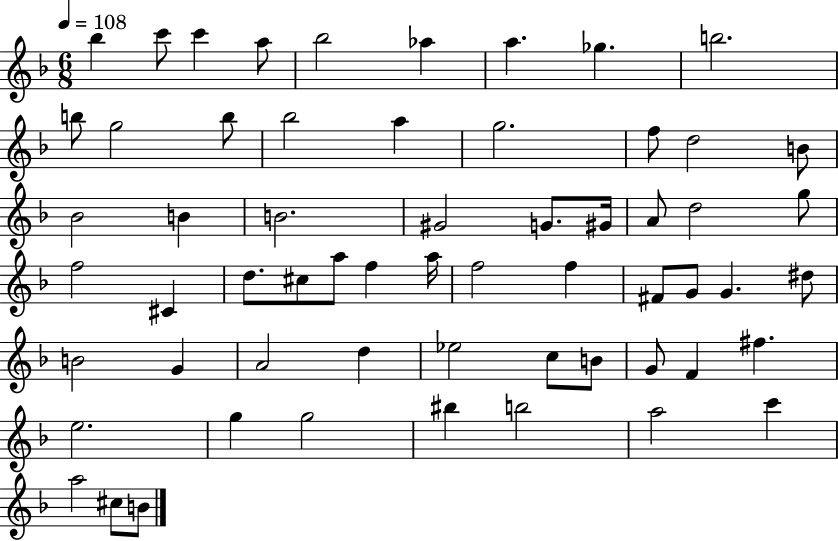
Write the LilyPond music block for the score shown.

{
  \clef treble
  \numericTimeSignature
  \time 6/8
  \key f \major
  \tempo 4 = 108
  bes''4 c'''8 c'''4 a''8 | bes''2 aes''4 | a''4. ges''4. | b''2. | \break b''8 g''2 b''8 | bes''2 a''4 | g''2. | f''8 d''2 b'8 | \break bes'2 b'4 | b'2. | gis'2 g'8. gis'16 | a'8 d''2 g''8 | \break f''2 cis'4 | d''8. cis''8 a''8 f''4 a''16 | f''2 f''4 | fis'8 g'8 g'4. dis''8 | \break b'2 g'4 | a'2 d''4 | ees''2 c''8 b'8 | g'8 f'4 fis''4. | \break e''2. | g''4 g''2 | bis''4 b''2 | a''2 c'''4 | \break a''2 cis''8 b'8 | \bar "|."
}